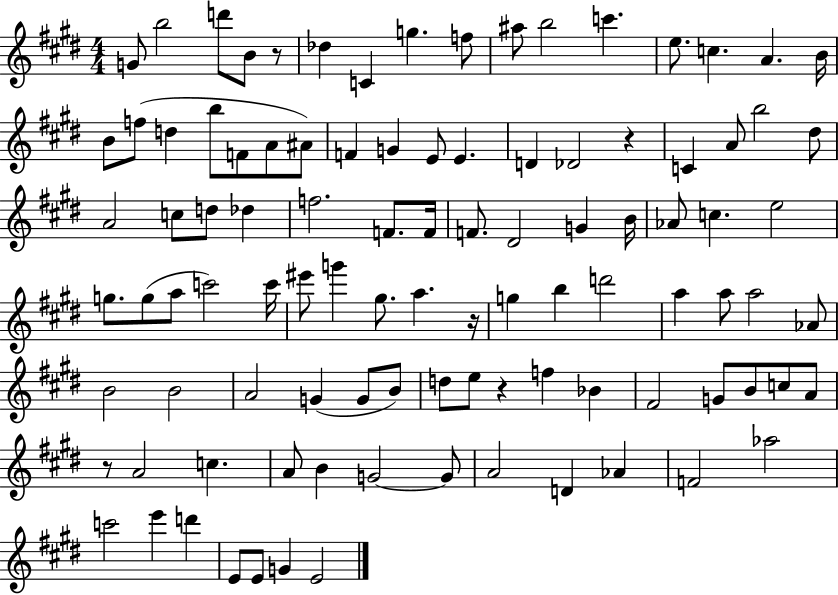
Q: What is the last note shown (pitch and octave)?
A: E4